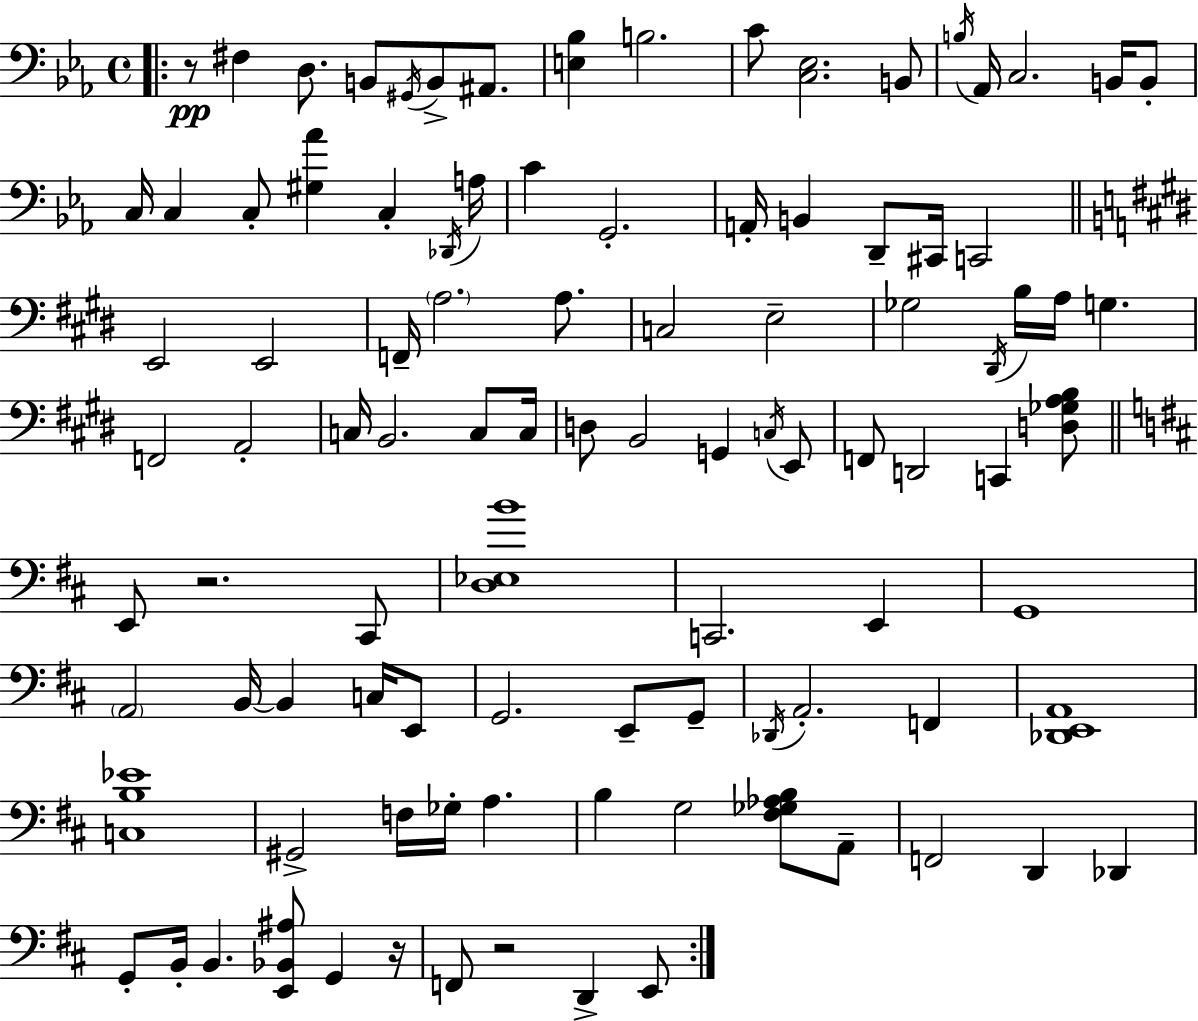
{
  \clef bass
  \time 4/4
  \defaultTimeSignature
  \key ees \major
  \repeat volta 2 { \bar ".|:" r8\pp fis4 d8. b,8 \acciaccatura { gis,16 } b,8-> ais,8. | <e bes>4 b2. | c'8 <c ees>2. b,8 | \acciaccatura { b16 } aes,16 c2. b,16 b,8-. | \break c16 c4 c8-. <gis aes'>4 c4-. \acciaccatura { des,16 } a16 | c'4 g,2.-. | a,16-. b,4 d,8-- cis,16 c,2 | \bar "||" \break \key e \major e,2 e,2 | f,16-- \parenthesize a2. a8. | c2 e2-- | ges2 \acciaccatura { dis,16 } b16 a16 g4. | \break f,2 a,2-. | c16 b,2. c8 c16 | d8 b,2 g,4 \acciaccatura { c16 } e,8 | f,8 d,2 c,4 <d ges a b>8 | \break \bar "||" \break \key d \major e,8 r2. cis,8 | <d ees b'>1 | c,2. e,4 | g,1 | \break \parenthesize a,2 b,16~ b,4 c16 e,8 | g,2. e,8-- g,8-- | \acciaccatura { des,16 } a,2.-. f,4 | <des, e, a,>1 | \break <c b ees'>1 | gis,2-> f16 ges16-. a4. | b4 g2 <fis ges aes b>8 a,8-- | f,2 d,4 des,4 | \break g,8-. b,16-. b,4. <e, bes, ais>8 g,4 r16 | f,8 r2 d,4-> e,8 | }
}